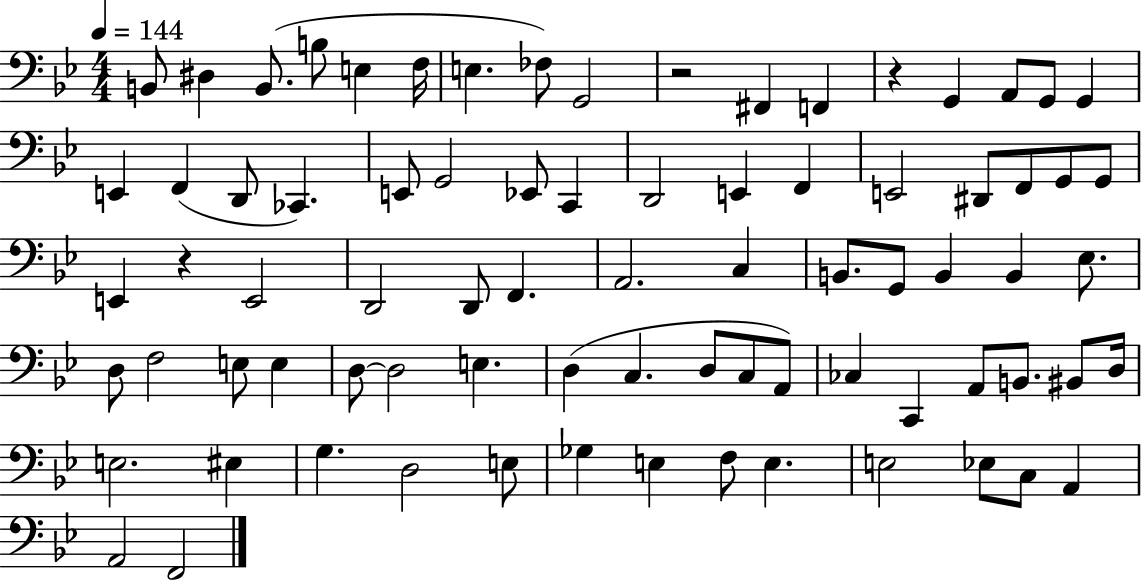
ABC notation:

X:1
T:
M:4/4
L:1/8
Q:1/4=144
K:Bb clef=bass
=B,, ^D,2 (=B,,3/2 =B, =E,2 F,/2 | =E,3 _F,) G,,4 | z4 ^F,,2 =F,,2 | z2 G,,2 A,, G,, G,,2 |
=E,,2 (F,,2 D,, _C,,3) | =E,, G,,4 _E,, C,,2 | D,,4 =E,,2 F,,2 | =E,,4 ^D,, F,, G,, G,, |
=E,,2 z2 =E,,4 | D,,4 D,, F,,3 | A,,6 C,2 | =B,,3/2 G,, =B,,2 =B,,2 E,3/2 |
D, F,4 =E, =E,2 | D,- D,4 =E,3 | (D,2 C,3 D, C, A,,) | _C,2 =C,,2 A,, =B,,3/2 ^B,, D,/2 |
=E,6 ^E,2 | G,3 D,4 =E, | _G,2 =E,2 F, =E,3 | =E,4 _E, C, A,,2 |
A,,4 F,,4 |]